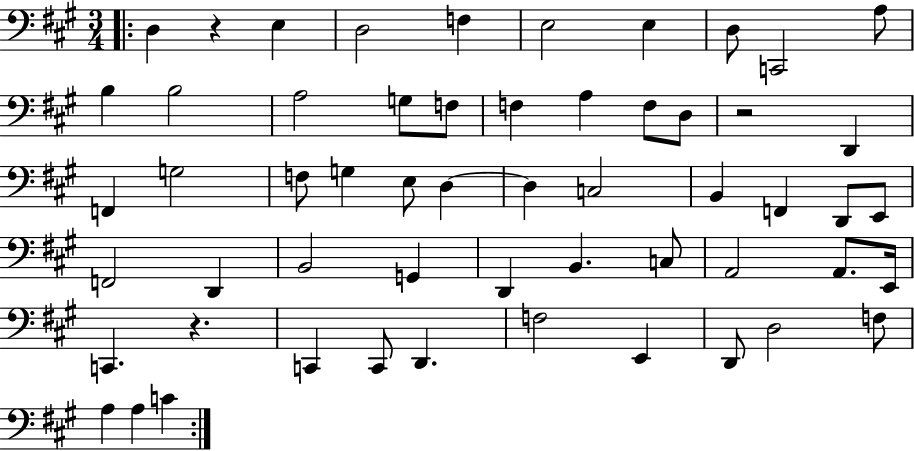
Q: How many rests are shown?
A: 3